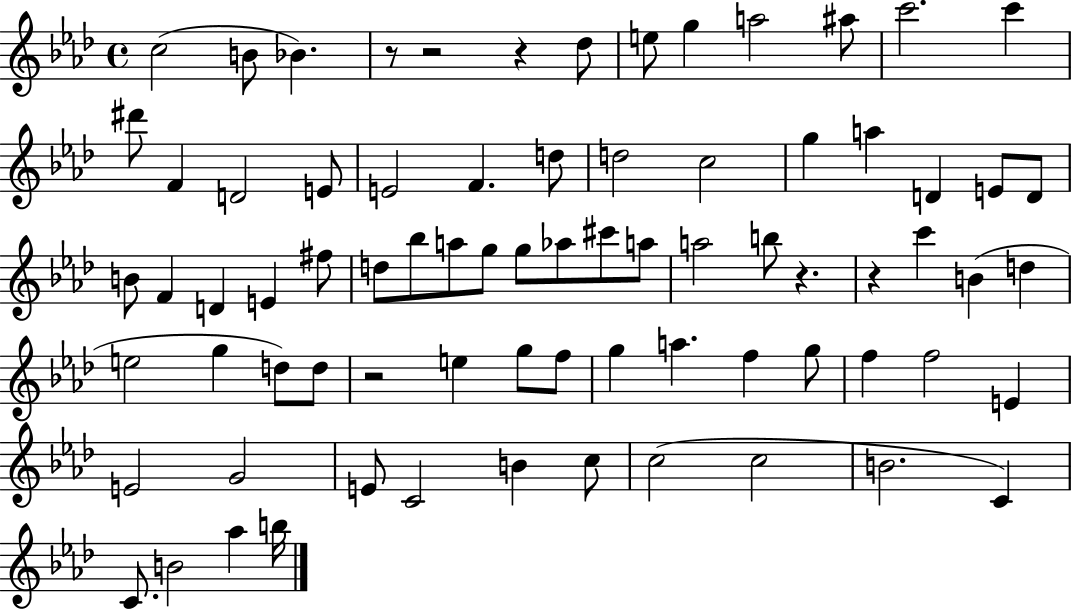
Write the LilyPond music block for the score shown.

{
  \clef treble
  \time 4/4
  \defaultTimeSignature
  \key aes \major
  c''2( b'8 bes'4.) | r8 r2 r4 des''8 | e''8 g''4 a''2 ais''8 | c'''2. c'''4 | \break dis'''8 f'4 d'2 e'8 | e'2 f'4. d''8 | d''2 c''2 | g''4 a''4 d'4 e'8 d'8 | \break b'8 f'4 d'4 e'4 fis''8 | d''8 bes''8 a''8 g''8 g''8 aes''8 cis'''8 a''8 | a''2 b''8 r4. | r4 c'''4 b'4( d''4 | \break e''2 g''4 d''8) d''8 | r2 e''4 g''8 f''8 | g''4 a''4. f''4 g''8 | f''4 f''2 e'4 | \break e'2 g'2 | e'8 c'2 b'4 c''8 | c''2( c''2 | b'2. c'4) | \break c'8. b'2 aes''4 b''16 | \bar "|."
}